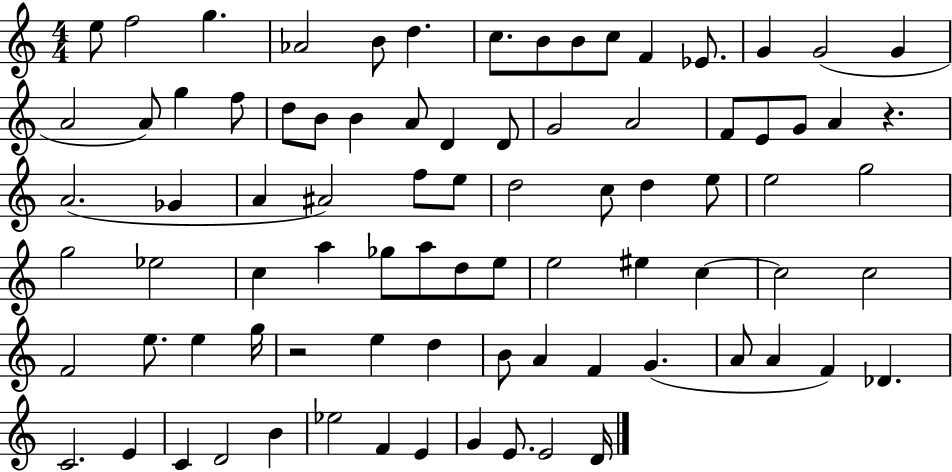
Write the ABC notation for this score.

X:1
T:
M:4/4
L:1/8
K:C
e f4 g3 | _A4 B d3 | c3/2 B B c F2 _E3/2 | G2 (G4 G2 |
A4 A) g2 f | d B B2 A D2 D | G4 A4 | F E G A2 z3 |
(A6 _G2 | A2 ^A4) f e | d4 c d2 e | e4 g4 |
g4 _e4 | c2 a2 _g a d e | e4 ^e2 c2- | c4 c4 |
F4 e3/2 e2 g/2 | z4 e2 d2 | B A2 F2 (G3 | A A2 F2) _D3 |
C6 E2 | C2 D4 B2 | _e4 F2 =E2 | G2 E3/2 E4 D/2 |]